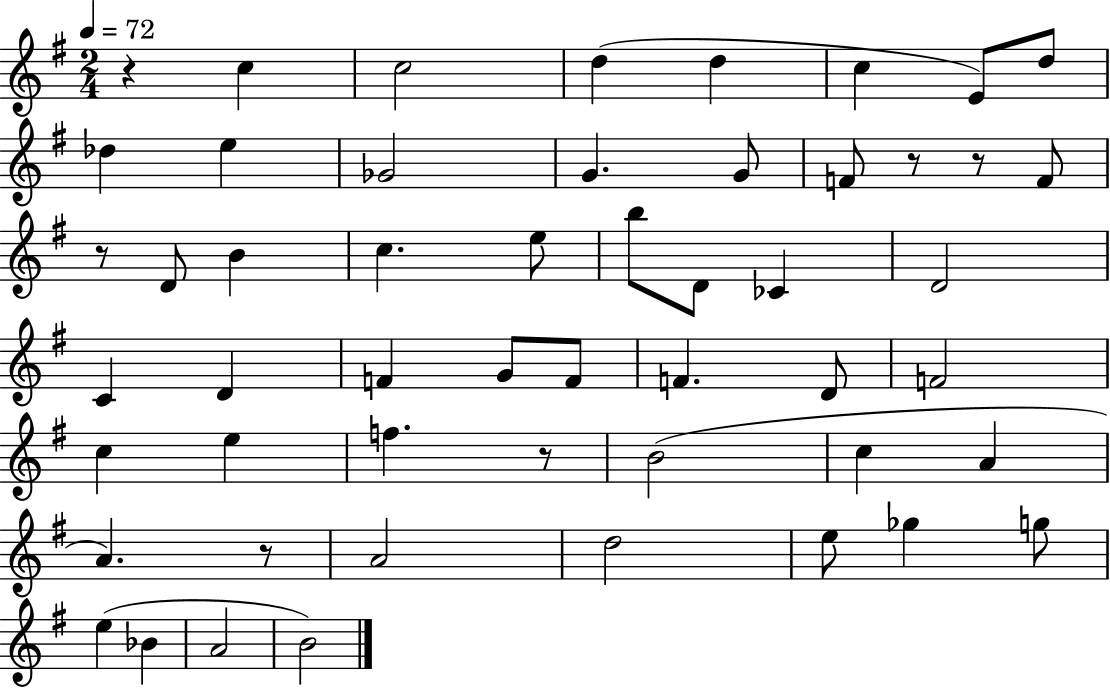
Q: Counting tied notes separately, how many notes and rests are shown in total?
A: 52